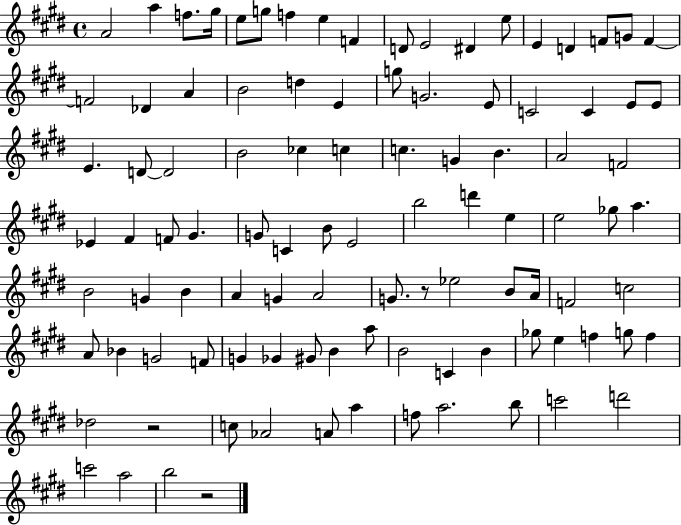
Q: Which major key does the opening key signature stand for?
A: E major